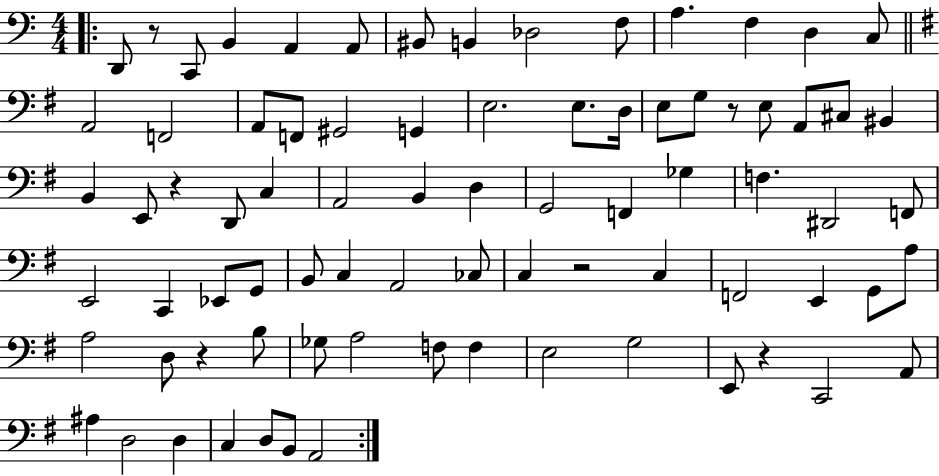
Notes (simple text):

D2/e R/e C2/e B2/q A2/q A2/e B#2/e B2/q Db3/h F3/e A3/q. F3/q D3/q C3/e A2/h F2/h A2/e F2/e G#2/h G2/q E3/h. E3/e. D3/s E3/e G3/e R/e E3/e A2/e C#3/e B#2/q B2/q E2/e R/q D2/e C3/q A2/h B2/q D3/q G2/h F2/q Gb3/q F3/q. D#2/h F2/e E2/h C2/q Eb2/e G2/e B2/e C3/q A2/h Cb3/e C3/q R/h C3/q F2/h E2/q G2/e A3/e A3/h D3/e R/q B3/e Gb3/e A3/h F3/e F3/q E3/h G3/h E2/e R/q C2/h A2/e A#3/q D3/h D3/q C3/q D3/e B2/e A2/h